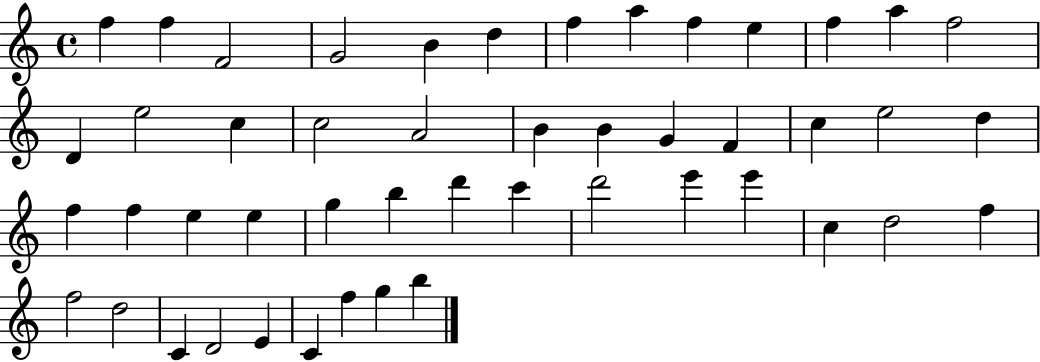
F5/q F5/q F4/h G4/h B4/q D5/q F5/q A5/q F5/q E5/q F5/q A5/q F5/h D4/q E5/h C5/q C5/h A4/h B4/q B4/q G4/q F4/q C5/q E5/h D5/q F5/q F5/q E5/q E5/q G5/q B5/q D6/q C6/q D6/h E6/q E6/q C5/q D5/h F5/q F5/h D5/h C4/q D4/h E4/q C4/q F5/q G5/q B5/q